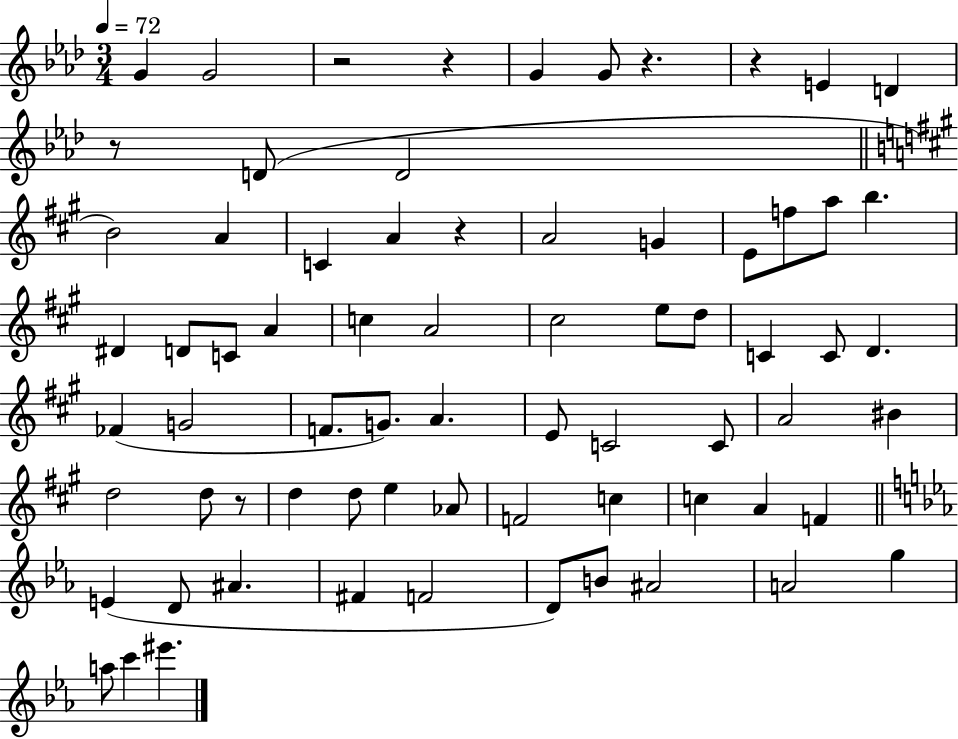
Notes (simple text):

G4/q G4/h R/h R/q G4/q G4/e R/q. R/q E4/q D4/q R/e D4/e D4/h B4/h A4/q C4/q A4/q R/q A4/h G4/q E4/e F5/e A5/e B5/q. D#4/q D4/e C4/e A4/q C5/q A4/h C#5/h E5/e D5/e C4/q C4/e D4/q. Fb4/q G4/h F4/e. G4/e. A4/q. E4/e C4/h C4/e A4/h B#4/q D5/h D5/e R/e D5/q D5/e E5/q Ab4/e F4/h C5/q C5/q A4/q F4/q E4/q D4/e A#4/q. F#4/q F4/h D4/e B4/e A#4/h A4/h G5/q A5/e C6/q E#6/q.